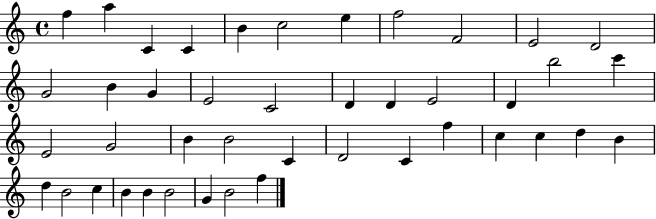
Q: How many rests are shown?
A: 0